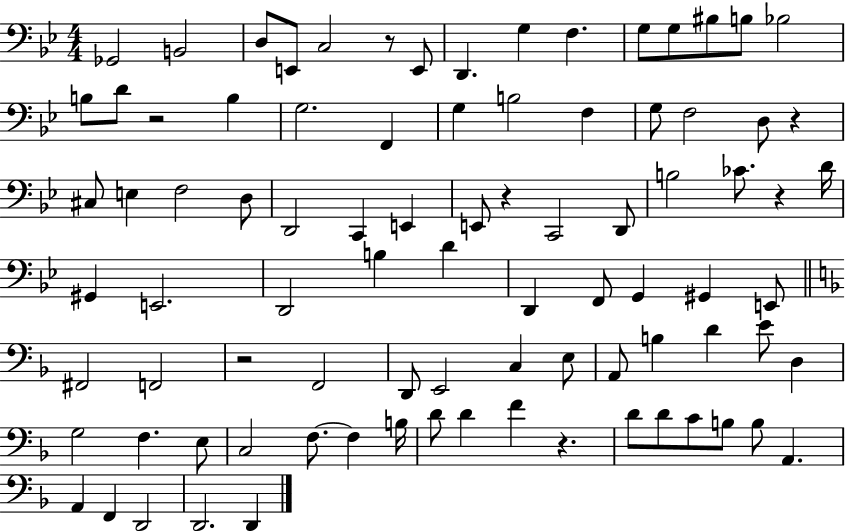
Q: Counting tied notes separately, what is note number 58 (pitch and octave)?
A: D4